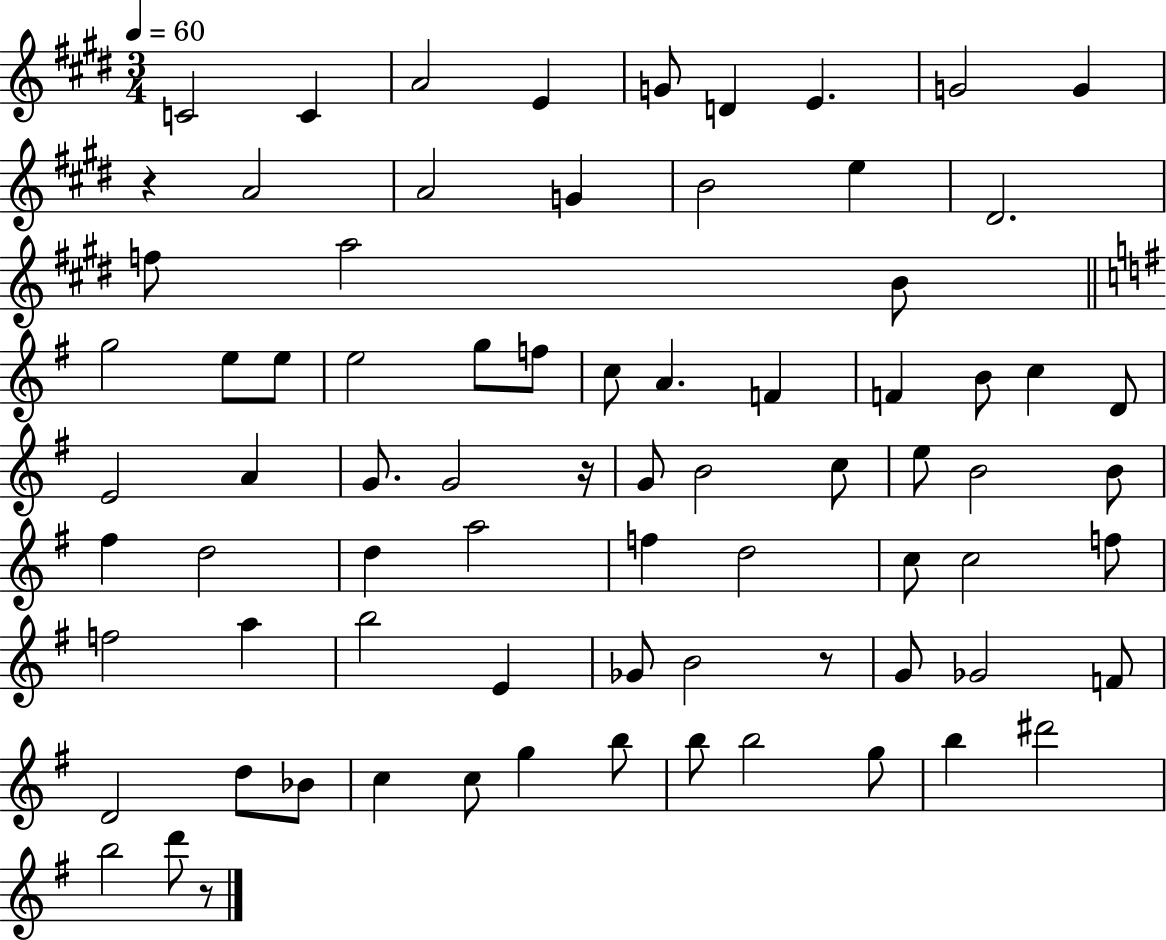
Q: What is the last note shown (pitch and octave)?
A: D6